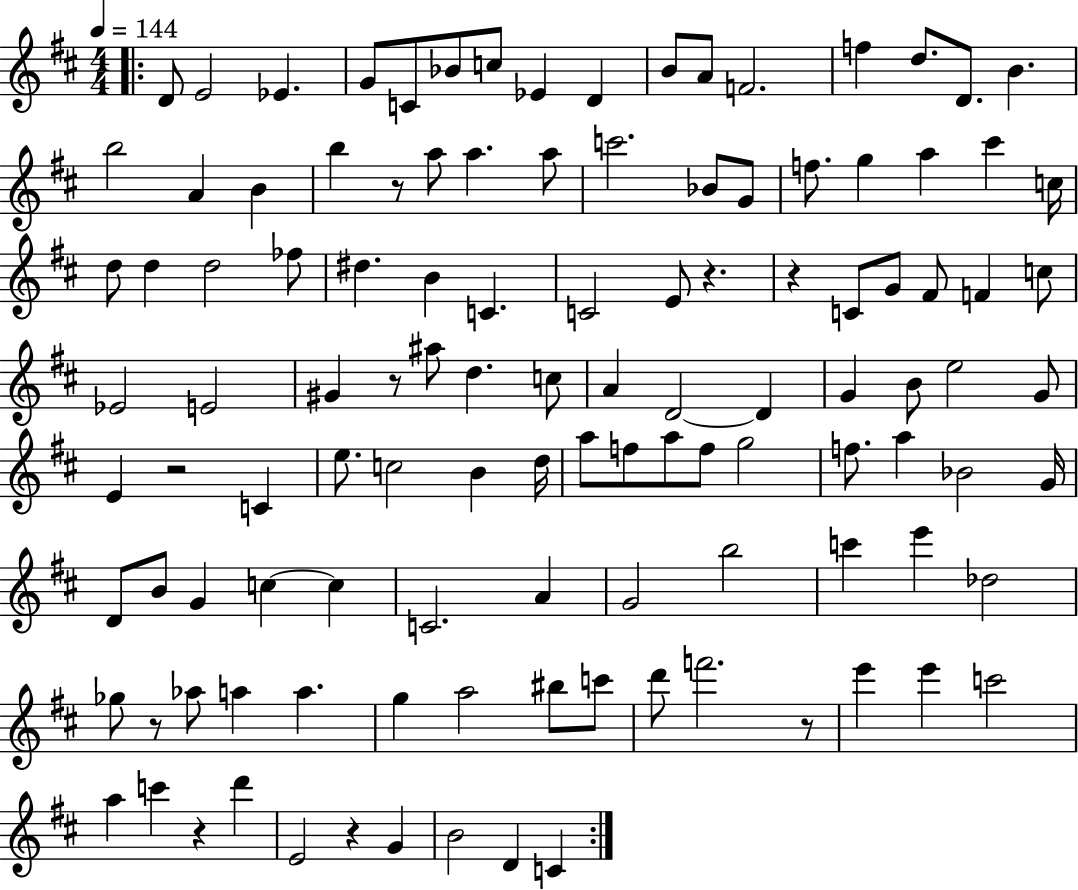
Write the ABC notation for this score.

X:1
T:
M:4/4
L:1/8
Q:1/4=144
K:D
|: D E4 _E3 | G =C _B =c _E2 D2 | B A =F6 | =f2 d3/2 D3/2 B3 |
b4 A2 B2 | b2 z a a3 a | =c'6 _B G | =f3/2 g2 a2 c'2 =c/2 |
d d2 d4 _f | ^d3 B2 =C3 | =C4 E z3 | z2 =C G F =F2 =c |
_E4 =E4 | ^G2 z ^a d3 =c | A2 D4- D2 | G2 B e4 G |
E2 z4 =C2 | e3/2 =c4 B2 d/2 | a =f a =f g4 | =f3/2 a2 _B4 G/2 |
D B G2 =c2- =c2 | =C6 A2 | G4 b4 | =c'2 e'2 _d4 |
_g z _a =a2 =a3 | g2 a4 ^b =c' | d' =f'6 z | e'2 e'2 =c'4 |
a2 =c'2 z2 d'2 | E4 z2 G2 | B4 D2 =C2 :|